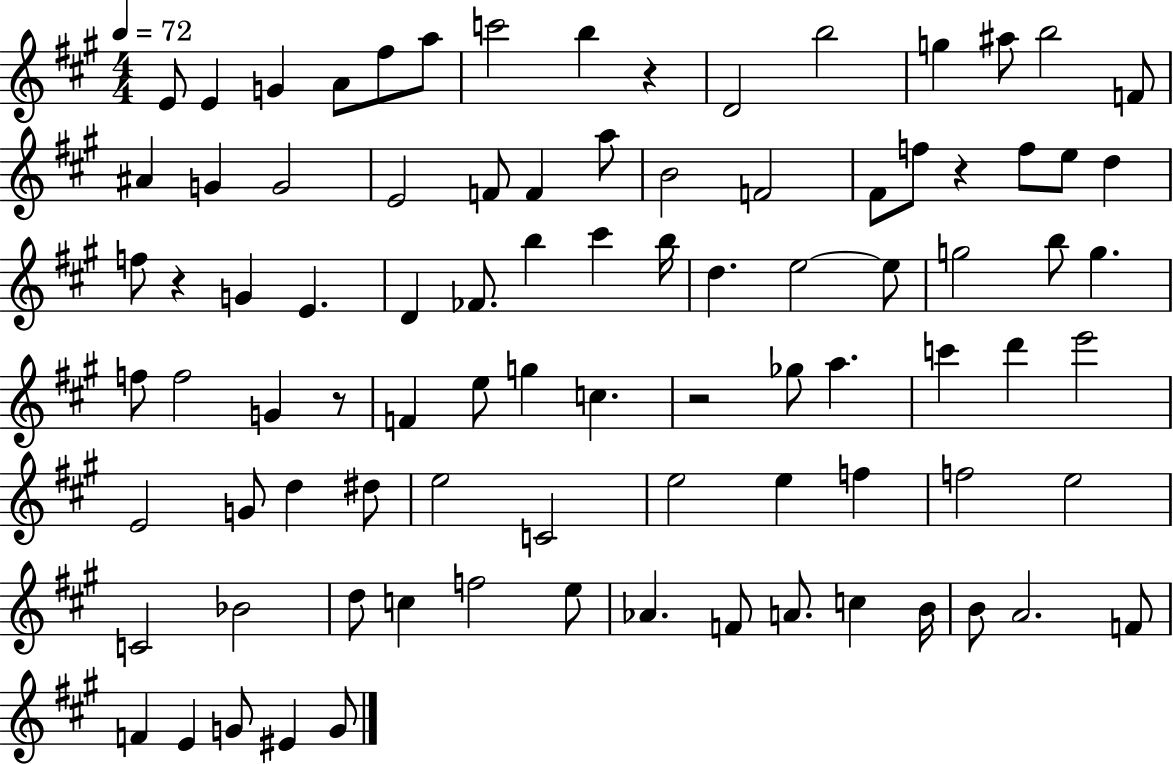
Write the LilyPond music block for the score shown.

{
  \clef treble
  \numericTimeSignature
  \time 4/4
  \key a \major
  \tempo 4 = 72
  e'8 e'4 g'4 a'8 fis''8 a''8 | c'''2 b''4 r4 | d'2 b''2 | g''4 ais''8 b''2 f'8 | \break ais'4 g'4 g'2 | e'2 f'8 f'4 a''8 | b'2 f'2 | fis'8 f''8 r4 f''8 e''8 d''4 | \break f''8 r4 g'4 e'4. | d'4 fes'8. b''4 cis'''4 b''16 | d''4. e''2~ e''8 | g''2 b''8 g''4. | \break f''8 f''2 g'4 r8 | f'4 e''8 g''4 c''4. | r2 ges''8 a''4. | c'''4 d'''4 e'''2 | \break e'2 g'8 d''4 dis''8 | e''2 c'2 | e''2 e''4 f''4 | f''2 e''2 | \break c'2 bes'2 | d''8 c''4 f''2 e''8 | aes'4. f'8 a'8. c''4 b'16 | b'8 a'2. f'8 | \break f'4 e'4 g'8 eis'4 g'8 | \bar "|."
}